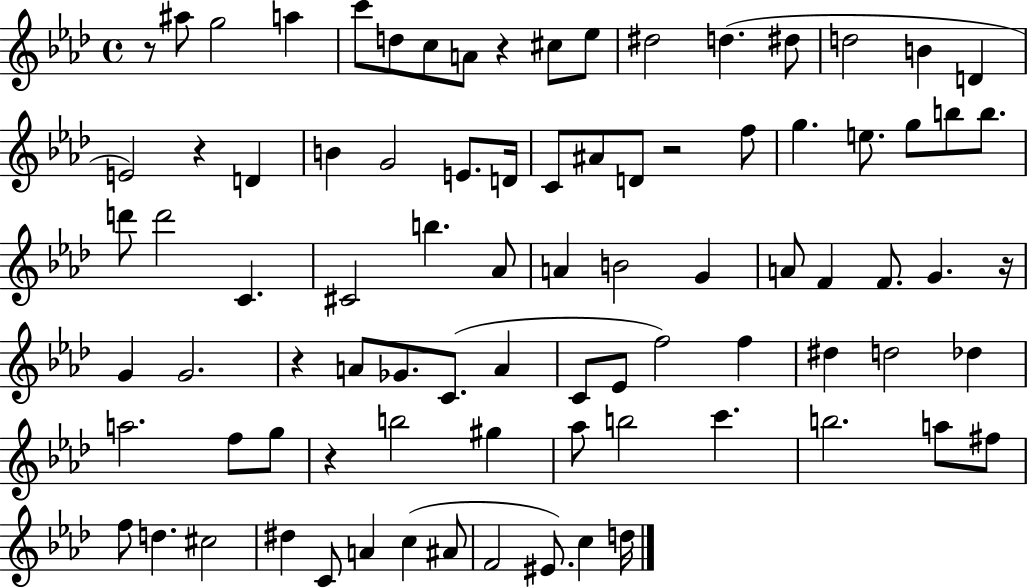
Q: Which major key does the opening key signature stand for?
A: Ab major